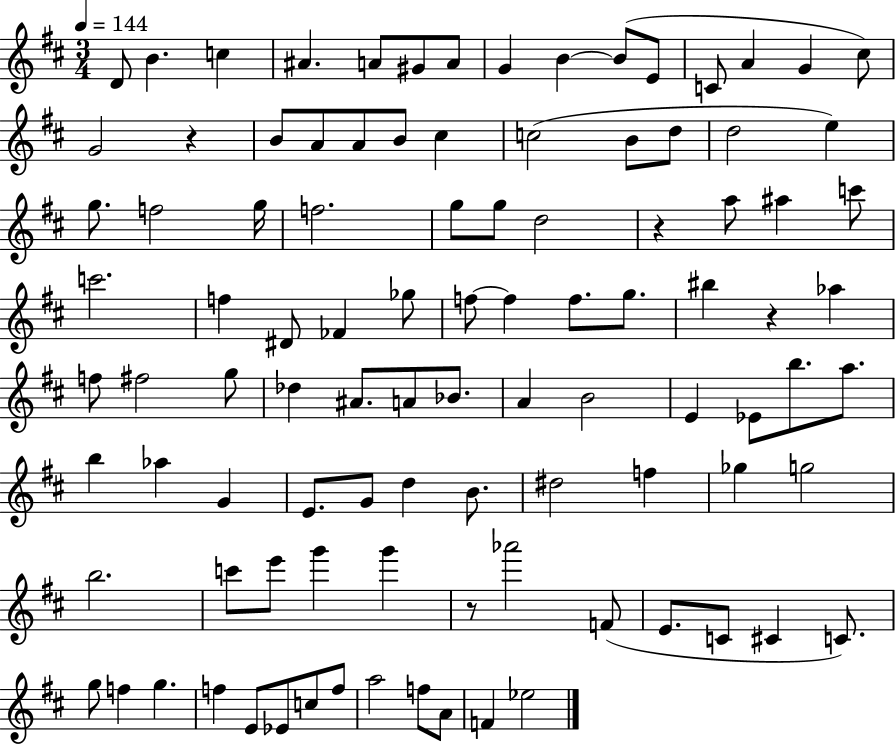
X:1
T:
M:3/4
L:1/8
Q:1/4=144
K:D
D B3 =c2 | ^A3 =A ^G =A | G2 B2- (B E | =C A2 G2 ^c) |
G4 z2 | B A A B c2 | (=c4 B d | d4 e2) |
g3/2 =f4 g/2 | =f6 | g g d4 | z2 a ^a2 =c' |
=c'6 | =f2 ^D _F2 _g | =f- =f2 =f3/2 g3/2 | ^b2 z2 _a2 |
=f ^f4 g | _d2 ^A3/2 =A _B3/2 | A2 B4 | E2 _E b3/2 a3/2 |
b2 _a2 G2 | E3/2 G d2 B3/2 | ^d4 =f2 | _g2 =g4 |
b6 | =c' e' g'2 g'2 | z _a'4 (=F | E3/2 =C ^C2 =C3/2) |
g =f2 g3 | =f2 E _E =c =f | a4 =f A | =F2 _e4 |]